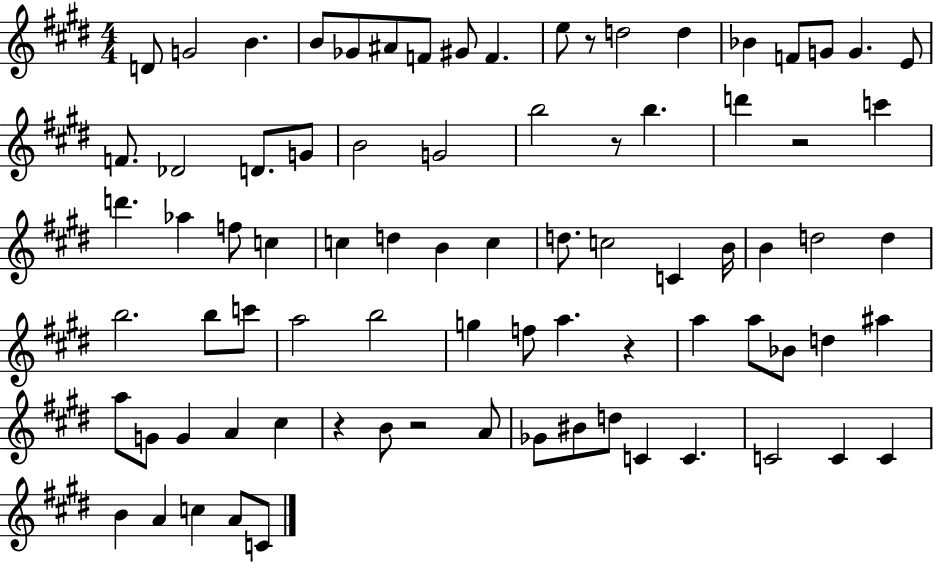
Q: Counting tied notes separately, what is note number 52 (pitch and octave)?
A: A5